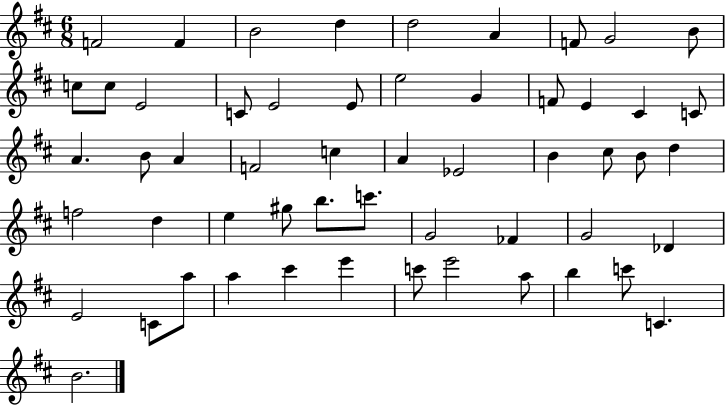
F4/h F4/q B4/h D5/q D5/h A4/q F4/e G4/h B4/e C5/e C5/e E4/h C4/e E4/h E4/e E5/h G4/q F4/e E4/q C#4/q C4/e A4/q. B4/e A4/q F4/h C5/q A4/q Eb4/h B4/q C#5/e B4/e D5/q F5/h D5/q E5/q G#5/e B5/e. C6/e. G4/h Fb4/q G4/h Db4/q E4/h C4/e A5/e A5/q C#6/q E6/q C6/e E6/h A5/e B5/q C6/e C4/q. B4/h.